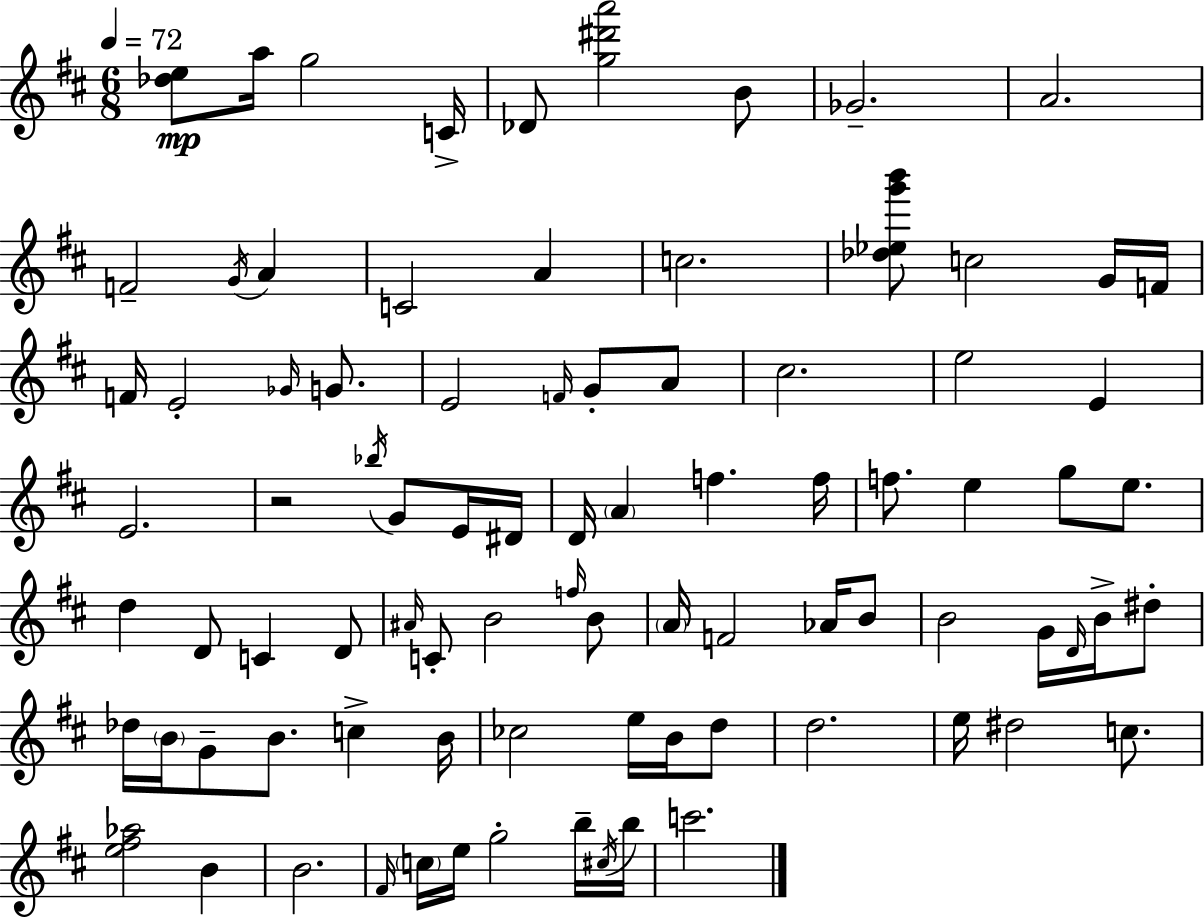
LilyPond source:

{
  \clef treble
  \numericTimeSignature
  \time 6/8
  \key d \major
  \tempo 4 = 72
  <des'' e''>8\mp a''16 g''2 c'16-> | des'8 <g'' dis''' a'''>2 b'8 | ges'2.-- | a'2. | \break f'2-- \acciaccatura { g'16 } a'4 | c'2 a'4 | c''2. | <des'' ees'' g''' b'''>8 c''2 g'16 f'16 | \break f'16 e'2-. \grace { ges'16 } g'8. | e'2 \grace { f'16 } g'8-. a'8 | cis''2. | e''2 e'4 | \break e'2. | r2 \acciaccatura { bes''16 } g'8 e'16 dis'16 | d'16 \parenthesize a'4 f''4. f''16 | f''8. e''4 g''8 e''8. | \break d''4 d'8 c'4 d'8 | \grace { ais'16 } c'8-. b'2 \grace { f''16 } b'8 | \parenthesize a'16 f'2 aes'16 b'8 | b'2 g'16 \grace { d'16 } b'16-> dis''8-. | \break des''16 \parenthesize b'16 g'8-- b'8. c''4-> b'16 | ces''2 e''16 b'16 d''8 | d''2. | e''16 dis''2 c''8. | \break <e'' fis'' aes''>2 b'4 | b'2. | \grace { fis'16 } \parenthesize c''16 e''16 g''2-. b''16-- \acciaccatura { cis''16 } b''16 | c'''2. | \break \bar "|."
}